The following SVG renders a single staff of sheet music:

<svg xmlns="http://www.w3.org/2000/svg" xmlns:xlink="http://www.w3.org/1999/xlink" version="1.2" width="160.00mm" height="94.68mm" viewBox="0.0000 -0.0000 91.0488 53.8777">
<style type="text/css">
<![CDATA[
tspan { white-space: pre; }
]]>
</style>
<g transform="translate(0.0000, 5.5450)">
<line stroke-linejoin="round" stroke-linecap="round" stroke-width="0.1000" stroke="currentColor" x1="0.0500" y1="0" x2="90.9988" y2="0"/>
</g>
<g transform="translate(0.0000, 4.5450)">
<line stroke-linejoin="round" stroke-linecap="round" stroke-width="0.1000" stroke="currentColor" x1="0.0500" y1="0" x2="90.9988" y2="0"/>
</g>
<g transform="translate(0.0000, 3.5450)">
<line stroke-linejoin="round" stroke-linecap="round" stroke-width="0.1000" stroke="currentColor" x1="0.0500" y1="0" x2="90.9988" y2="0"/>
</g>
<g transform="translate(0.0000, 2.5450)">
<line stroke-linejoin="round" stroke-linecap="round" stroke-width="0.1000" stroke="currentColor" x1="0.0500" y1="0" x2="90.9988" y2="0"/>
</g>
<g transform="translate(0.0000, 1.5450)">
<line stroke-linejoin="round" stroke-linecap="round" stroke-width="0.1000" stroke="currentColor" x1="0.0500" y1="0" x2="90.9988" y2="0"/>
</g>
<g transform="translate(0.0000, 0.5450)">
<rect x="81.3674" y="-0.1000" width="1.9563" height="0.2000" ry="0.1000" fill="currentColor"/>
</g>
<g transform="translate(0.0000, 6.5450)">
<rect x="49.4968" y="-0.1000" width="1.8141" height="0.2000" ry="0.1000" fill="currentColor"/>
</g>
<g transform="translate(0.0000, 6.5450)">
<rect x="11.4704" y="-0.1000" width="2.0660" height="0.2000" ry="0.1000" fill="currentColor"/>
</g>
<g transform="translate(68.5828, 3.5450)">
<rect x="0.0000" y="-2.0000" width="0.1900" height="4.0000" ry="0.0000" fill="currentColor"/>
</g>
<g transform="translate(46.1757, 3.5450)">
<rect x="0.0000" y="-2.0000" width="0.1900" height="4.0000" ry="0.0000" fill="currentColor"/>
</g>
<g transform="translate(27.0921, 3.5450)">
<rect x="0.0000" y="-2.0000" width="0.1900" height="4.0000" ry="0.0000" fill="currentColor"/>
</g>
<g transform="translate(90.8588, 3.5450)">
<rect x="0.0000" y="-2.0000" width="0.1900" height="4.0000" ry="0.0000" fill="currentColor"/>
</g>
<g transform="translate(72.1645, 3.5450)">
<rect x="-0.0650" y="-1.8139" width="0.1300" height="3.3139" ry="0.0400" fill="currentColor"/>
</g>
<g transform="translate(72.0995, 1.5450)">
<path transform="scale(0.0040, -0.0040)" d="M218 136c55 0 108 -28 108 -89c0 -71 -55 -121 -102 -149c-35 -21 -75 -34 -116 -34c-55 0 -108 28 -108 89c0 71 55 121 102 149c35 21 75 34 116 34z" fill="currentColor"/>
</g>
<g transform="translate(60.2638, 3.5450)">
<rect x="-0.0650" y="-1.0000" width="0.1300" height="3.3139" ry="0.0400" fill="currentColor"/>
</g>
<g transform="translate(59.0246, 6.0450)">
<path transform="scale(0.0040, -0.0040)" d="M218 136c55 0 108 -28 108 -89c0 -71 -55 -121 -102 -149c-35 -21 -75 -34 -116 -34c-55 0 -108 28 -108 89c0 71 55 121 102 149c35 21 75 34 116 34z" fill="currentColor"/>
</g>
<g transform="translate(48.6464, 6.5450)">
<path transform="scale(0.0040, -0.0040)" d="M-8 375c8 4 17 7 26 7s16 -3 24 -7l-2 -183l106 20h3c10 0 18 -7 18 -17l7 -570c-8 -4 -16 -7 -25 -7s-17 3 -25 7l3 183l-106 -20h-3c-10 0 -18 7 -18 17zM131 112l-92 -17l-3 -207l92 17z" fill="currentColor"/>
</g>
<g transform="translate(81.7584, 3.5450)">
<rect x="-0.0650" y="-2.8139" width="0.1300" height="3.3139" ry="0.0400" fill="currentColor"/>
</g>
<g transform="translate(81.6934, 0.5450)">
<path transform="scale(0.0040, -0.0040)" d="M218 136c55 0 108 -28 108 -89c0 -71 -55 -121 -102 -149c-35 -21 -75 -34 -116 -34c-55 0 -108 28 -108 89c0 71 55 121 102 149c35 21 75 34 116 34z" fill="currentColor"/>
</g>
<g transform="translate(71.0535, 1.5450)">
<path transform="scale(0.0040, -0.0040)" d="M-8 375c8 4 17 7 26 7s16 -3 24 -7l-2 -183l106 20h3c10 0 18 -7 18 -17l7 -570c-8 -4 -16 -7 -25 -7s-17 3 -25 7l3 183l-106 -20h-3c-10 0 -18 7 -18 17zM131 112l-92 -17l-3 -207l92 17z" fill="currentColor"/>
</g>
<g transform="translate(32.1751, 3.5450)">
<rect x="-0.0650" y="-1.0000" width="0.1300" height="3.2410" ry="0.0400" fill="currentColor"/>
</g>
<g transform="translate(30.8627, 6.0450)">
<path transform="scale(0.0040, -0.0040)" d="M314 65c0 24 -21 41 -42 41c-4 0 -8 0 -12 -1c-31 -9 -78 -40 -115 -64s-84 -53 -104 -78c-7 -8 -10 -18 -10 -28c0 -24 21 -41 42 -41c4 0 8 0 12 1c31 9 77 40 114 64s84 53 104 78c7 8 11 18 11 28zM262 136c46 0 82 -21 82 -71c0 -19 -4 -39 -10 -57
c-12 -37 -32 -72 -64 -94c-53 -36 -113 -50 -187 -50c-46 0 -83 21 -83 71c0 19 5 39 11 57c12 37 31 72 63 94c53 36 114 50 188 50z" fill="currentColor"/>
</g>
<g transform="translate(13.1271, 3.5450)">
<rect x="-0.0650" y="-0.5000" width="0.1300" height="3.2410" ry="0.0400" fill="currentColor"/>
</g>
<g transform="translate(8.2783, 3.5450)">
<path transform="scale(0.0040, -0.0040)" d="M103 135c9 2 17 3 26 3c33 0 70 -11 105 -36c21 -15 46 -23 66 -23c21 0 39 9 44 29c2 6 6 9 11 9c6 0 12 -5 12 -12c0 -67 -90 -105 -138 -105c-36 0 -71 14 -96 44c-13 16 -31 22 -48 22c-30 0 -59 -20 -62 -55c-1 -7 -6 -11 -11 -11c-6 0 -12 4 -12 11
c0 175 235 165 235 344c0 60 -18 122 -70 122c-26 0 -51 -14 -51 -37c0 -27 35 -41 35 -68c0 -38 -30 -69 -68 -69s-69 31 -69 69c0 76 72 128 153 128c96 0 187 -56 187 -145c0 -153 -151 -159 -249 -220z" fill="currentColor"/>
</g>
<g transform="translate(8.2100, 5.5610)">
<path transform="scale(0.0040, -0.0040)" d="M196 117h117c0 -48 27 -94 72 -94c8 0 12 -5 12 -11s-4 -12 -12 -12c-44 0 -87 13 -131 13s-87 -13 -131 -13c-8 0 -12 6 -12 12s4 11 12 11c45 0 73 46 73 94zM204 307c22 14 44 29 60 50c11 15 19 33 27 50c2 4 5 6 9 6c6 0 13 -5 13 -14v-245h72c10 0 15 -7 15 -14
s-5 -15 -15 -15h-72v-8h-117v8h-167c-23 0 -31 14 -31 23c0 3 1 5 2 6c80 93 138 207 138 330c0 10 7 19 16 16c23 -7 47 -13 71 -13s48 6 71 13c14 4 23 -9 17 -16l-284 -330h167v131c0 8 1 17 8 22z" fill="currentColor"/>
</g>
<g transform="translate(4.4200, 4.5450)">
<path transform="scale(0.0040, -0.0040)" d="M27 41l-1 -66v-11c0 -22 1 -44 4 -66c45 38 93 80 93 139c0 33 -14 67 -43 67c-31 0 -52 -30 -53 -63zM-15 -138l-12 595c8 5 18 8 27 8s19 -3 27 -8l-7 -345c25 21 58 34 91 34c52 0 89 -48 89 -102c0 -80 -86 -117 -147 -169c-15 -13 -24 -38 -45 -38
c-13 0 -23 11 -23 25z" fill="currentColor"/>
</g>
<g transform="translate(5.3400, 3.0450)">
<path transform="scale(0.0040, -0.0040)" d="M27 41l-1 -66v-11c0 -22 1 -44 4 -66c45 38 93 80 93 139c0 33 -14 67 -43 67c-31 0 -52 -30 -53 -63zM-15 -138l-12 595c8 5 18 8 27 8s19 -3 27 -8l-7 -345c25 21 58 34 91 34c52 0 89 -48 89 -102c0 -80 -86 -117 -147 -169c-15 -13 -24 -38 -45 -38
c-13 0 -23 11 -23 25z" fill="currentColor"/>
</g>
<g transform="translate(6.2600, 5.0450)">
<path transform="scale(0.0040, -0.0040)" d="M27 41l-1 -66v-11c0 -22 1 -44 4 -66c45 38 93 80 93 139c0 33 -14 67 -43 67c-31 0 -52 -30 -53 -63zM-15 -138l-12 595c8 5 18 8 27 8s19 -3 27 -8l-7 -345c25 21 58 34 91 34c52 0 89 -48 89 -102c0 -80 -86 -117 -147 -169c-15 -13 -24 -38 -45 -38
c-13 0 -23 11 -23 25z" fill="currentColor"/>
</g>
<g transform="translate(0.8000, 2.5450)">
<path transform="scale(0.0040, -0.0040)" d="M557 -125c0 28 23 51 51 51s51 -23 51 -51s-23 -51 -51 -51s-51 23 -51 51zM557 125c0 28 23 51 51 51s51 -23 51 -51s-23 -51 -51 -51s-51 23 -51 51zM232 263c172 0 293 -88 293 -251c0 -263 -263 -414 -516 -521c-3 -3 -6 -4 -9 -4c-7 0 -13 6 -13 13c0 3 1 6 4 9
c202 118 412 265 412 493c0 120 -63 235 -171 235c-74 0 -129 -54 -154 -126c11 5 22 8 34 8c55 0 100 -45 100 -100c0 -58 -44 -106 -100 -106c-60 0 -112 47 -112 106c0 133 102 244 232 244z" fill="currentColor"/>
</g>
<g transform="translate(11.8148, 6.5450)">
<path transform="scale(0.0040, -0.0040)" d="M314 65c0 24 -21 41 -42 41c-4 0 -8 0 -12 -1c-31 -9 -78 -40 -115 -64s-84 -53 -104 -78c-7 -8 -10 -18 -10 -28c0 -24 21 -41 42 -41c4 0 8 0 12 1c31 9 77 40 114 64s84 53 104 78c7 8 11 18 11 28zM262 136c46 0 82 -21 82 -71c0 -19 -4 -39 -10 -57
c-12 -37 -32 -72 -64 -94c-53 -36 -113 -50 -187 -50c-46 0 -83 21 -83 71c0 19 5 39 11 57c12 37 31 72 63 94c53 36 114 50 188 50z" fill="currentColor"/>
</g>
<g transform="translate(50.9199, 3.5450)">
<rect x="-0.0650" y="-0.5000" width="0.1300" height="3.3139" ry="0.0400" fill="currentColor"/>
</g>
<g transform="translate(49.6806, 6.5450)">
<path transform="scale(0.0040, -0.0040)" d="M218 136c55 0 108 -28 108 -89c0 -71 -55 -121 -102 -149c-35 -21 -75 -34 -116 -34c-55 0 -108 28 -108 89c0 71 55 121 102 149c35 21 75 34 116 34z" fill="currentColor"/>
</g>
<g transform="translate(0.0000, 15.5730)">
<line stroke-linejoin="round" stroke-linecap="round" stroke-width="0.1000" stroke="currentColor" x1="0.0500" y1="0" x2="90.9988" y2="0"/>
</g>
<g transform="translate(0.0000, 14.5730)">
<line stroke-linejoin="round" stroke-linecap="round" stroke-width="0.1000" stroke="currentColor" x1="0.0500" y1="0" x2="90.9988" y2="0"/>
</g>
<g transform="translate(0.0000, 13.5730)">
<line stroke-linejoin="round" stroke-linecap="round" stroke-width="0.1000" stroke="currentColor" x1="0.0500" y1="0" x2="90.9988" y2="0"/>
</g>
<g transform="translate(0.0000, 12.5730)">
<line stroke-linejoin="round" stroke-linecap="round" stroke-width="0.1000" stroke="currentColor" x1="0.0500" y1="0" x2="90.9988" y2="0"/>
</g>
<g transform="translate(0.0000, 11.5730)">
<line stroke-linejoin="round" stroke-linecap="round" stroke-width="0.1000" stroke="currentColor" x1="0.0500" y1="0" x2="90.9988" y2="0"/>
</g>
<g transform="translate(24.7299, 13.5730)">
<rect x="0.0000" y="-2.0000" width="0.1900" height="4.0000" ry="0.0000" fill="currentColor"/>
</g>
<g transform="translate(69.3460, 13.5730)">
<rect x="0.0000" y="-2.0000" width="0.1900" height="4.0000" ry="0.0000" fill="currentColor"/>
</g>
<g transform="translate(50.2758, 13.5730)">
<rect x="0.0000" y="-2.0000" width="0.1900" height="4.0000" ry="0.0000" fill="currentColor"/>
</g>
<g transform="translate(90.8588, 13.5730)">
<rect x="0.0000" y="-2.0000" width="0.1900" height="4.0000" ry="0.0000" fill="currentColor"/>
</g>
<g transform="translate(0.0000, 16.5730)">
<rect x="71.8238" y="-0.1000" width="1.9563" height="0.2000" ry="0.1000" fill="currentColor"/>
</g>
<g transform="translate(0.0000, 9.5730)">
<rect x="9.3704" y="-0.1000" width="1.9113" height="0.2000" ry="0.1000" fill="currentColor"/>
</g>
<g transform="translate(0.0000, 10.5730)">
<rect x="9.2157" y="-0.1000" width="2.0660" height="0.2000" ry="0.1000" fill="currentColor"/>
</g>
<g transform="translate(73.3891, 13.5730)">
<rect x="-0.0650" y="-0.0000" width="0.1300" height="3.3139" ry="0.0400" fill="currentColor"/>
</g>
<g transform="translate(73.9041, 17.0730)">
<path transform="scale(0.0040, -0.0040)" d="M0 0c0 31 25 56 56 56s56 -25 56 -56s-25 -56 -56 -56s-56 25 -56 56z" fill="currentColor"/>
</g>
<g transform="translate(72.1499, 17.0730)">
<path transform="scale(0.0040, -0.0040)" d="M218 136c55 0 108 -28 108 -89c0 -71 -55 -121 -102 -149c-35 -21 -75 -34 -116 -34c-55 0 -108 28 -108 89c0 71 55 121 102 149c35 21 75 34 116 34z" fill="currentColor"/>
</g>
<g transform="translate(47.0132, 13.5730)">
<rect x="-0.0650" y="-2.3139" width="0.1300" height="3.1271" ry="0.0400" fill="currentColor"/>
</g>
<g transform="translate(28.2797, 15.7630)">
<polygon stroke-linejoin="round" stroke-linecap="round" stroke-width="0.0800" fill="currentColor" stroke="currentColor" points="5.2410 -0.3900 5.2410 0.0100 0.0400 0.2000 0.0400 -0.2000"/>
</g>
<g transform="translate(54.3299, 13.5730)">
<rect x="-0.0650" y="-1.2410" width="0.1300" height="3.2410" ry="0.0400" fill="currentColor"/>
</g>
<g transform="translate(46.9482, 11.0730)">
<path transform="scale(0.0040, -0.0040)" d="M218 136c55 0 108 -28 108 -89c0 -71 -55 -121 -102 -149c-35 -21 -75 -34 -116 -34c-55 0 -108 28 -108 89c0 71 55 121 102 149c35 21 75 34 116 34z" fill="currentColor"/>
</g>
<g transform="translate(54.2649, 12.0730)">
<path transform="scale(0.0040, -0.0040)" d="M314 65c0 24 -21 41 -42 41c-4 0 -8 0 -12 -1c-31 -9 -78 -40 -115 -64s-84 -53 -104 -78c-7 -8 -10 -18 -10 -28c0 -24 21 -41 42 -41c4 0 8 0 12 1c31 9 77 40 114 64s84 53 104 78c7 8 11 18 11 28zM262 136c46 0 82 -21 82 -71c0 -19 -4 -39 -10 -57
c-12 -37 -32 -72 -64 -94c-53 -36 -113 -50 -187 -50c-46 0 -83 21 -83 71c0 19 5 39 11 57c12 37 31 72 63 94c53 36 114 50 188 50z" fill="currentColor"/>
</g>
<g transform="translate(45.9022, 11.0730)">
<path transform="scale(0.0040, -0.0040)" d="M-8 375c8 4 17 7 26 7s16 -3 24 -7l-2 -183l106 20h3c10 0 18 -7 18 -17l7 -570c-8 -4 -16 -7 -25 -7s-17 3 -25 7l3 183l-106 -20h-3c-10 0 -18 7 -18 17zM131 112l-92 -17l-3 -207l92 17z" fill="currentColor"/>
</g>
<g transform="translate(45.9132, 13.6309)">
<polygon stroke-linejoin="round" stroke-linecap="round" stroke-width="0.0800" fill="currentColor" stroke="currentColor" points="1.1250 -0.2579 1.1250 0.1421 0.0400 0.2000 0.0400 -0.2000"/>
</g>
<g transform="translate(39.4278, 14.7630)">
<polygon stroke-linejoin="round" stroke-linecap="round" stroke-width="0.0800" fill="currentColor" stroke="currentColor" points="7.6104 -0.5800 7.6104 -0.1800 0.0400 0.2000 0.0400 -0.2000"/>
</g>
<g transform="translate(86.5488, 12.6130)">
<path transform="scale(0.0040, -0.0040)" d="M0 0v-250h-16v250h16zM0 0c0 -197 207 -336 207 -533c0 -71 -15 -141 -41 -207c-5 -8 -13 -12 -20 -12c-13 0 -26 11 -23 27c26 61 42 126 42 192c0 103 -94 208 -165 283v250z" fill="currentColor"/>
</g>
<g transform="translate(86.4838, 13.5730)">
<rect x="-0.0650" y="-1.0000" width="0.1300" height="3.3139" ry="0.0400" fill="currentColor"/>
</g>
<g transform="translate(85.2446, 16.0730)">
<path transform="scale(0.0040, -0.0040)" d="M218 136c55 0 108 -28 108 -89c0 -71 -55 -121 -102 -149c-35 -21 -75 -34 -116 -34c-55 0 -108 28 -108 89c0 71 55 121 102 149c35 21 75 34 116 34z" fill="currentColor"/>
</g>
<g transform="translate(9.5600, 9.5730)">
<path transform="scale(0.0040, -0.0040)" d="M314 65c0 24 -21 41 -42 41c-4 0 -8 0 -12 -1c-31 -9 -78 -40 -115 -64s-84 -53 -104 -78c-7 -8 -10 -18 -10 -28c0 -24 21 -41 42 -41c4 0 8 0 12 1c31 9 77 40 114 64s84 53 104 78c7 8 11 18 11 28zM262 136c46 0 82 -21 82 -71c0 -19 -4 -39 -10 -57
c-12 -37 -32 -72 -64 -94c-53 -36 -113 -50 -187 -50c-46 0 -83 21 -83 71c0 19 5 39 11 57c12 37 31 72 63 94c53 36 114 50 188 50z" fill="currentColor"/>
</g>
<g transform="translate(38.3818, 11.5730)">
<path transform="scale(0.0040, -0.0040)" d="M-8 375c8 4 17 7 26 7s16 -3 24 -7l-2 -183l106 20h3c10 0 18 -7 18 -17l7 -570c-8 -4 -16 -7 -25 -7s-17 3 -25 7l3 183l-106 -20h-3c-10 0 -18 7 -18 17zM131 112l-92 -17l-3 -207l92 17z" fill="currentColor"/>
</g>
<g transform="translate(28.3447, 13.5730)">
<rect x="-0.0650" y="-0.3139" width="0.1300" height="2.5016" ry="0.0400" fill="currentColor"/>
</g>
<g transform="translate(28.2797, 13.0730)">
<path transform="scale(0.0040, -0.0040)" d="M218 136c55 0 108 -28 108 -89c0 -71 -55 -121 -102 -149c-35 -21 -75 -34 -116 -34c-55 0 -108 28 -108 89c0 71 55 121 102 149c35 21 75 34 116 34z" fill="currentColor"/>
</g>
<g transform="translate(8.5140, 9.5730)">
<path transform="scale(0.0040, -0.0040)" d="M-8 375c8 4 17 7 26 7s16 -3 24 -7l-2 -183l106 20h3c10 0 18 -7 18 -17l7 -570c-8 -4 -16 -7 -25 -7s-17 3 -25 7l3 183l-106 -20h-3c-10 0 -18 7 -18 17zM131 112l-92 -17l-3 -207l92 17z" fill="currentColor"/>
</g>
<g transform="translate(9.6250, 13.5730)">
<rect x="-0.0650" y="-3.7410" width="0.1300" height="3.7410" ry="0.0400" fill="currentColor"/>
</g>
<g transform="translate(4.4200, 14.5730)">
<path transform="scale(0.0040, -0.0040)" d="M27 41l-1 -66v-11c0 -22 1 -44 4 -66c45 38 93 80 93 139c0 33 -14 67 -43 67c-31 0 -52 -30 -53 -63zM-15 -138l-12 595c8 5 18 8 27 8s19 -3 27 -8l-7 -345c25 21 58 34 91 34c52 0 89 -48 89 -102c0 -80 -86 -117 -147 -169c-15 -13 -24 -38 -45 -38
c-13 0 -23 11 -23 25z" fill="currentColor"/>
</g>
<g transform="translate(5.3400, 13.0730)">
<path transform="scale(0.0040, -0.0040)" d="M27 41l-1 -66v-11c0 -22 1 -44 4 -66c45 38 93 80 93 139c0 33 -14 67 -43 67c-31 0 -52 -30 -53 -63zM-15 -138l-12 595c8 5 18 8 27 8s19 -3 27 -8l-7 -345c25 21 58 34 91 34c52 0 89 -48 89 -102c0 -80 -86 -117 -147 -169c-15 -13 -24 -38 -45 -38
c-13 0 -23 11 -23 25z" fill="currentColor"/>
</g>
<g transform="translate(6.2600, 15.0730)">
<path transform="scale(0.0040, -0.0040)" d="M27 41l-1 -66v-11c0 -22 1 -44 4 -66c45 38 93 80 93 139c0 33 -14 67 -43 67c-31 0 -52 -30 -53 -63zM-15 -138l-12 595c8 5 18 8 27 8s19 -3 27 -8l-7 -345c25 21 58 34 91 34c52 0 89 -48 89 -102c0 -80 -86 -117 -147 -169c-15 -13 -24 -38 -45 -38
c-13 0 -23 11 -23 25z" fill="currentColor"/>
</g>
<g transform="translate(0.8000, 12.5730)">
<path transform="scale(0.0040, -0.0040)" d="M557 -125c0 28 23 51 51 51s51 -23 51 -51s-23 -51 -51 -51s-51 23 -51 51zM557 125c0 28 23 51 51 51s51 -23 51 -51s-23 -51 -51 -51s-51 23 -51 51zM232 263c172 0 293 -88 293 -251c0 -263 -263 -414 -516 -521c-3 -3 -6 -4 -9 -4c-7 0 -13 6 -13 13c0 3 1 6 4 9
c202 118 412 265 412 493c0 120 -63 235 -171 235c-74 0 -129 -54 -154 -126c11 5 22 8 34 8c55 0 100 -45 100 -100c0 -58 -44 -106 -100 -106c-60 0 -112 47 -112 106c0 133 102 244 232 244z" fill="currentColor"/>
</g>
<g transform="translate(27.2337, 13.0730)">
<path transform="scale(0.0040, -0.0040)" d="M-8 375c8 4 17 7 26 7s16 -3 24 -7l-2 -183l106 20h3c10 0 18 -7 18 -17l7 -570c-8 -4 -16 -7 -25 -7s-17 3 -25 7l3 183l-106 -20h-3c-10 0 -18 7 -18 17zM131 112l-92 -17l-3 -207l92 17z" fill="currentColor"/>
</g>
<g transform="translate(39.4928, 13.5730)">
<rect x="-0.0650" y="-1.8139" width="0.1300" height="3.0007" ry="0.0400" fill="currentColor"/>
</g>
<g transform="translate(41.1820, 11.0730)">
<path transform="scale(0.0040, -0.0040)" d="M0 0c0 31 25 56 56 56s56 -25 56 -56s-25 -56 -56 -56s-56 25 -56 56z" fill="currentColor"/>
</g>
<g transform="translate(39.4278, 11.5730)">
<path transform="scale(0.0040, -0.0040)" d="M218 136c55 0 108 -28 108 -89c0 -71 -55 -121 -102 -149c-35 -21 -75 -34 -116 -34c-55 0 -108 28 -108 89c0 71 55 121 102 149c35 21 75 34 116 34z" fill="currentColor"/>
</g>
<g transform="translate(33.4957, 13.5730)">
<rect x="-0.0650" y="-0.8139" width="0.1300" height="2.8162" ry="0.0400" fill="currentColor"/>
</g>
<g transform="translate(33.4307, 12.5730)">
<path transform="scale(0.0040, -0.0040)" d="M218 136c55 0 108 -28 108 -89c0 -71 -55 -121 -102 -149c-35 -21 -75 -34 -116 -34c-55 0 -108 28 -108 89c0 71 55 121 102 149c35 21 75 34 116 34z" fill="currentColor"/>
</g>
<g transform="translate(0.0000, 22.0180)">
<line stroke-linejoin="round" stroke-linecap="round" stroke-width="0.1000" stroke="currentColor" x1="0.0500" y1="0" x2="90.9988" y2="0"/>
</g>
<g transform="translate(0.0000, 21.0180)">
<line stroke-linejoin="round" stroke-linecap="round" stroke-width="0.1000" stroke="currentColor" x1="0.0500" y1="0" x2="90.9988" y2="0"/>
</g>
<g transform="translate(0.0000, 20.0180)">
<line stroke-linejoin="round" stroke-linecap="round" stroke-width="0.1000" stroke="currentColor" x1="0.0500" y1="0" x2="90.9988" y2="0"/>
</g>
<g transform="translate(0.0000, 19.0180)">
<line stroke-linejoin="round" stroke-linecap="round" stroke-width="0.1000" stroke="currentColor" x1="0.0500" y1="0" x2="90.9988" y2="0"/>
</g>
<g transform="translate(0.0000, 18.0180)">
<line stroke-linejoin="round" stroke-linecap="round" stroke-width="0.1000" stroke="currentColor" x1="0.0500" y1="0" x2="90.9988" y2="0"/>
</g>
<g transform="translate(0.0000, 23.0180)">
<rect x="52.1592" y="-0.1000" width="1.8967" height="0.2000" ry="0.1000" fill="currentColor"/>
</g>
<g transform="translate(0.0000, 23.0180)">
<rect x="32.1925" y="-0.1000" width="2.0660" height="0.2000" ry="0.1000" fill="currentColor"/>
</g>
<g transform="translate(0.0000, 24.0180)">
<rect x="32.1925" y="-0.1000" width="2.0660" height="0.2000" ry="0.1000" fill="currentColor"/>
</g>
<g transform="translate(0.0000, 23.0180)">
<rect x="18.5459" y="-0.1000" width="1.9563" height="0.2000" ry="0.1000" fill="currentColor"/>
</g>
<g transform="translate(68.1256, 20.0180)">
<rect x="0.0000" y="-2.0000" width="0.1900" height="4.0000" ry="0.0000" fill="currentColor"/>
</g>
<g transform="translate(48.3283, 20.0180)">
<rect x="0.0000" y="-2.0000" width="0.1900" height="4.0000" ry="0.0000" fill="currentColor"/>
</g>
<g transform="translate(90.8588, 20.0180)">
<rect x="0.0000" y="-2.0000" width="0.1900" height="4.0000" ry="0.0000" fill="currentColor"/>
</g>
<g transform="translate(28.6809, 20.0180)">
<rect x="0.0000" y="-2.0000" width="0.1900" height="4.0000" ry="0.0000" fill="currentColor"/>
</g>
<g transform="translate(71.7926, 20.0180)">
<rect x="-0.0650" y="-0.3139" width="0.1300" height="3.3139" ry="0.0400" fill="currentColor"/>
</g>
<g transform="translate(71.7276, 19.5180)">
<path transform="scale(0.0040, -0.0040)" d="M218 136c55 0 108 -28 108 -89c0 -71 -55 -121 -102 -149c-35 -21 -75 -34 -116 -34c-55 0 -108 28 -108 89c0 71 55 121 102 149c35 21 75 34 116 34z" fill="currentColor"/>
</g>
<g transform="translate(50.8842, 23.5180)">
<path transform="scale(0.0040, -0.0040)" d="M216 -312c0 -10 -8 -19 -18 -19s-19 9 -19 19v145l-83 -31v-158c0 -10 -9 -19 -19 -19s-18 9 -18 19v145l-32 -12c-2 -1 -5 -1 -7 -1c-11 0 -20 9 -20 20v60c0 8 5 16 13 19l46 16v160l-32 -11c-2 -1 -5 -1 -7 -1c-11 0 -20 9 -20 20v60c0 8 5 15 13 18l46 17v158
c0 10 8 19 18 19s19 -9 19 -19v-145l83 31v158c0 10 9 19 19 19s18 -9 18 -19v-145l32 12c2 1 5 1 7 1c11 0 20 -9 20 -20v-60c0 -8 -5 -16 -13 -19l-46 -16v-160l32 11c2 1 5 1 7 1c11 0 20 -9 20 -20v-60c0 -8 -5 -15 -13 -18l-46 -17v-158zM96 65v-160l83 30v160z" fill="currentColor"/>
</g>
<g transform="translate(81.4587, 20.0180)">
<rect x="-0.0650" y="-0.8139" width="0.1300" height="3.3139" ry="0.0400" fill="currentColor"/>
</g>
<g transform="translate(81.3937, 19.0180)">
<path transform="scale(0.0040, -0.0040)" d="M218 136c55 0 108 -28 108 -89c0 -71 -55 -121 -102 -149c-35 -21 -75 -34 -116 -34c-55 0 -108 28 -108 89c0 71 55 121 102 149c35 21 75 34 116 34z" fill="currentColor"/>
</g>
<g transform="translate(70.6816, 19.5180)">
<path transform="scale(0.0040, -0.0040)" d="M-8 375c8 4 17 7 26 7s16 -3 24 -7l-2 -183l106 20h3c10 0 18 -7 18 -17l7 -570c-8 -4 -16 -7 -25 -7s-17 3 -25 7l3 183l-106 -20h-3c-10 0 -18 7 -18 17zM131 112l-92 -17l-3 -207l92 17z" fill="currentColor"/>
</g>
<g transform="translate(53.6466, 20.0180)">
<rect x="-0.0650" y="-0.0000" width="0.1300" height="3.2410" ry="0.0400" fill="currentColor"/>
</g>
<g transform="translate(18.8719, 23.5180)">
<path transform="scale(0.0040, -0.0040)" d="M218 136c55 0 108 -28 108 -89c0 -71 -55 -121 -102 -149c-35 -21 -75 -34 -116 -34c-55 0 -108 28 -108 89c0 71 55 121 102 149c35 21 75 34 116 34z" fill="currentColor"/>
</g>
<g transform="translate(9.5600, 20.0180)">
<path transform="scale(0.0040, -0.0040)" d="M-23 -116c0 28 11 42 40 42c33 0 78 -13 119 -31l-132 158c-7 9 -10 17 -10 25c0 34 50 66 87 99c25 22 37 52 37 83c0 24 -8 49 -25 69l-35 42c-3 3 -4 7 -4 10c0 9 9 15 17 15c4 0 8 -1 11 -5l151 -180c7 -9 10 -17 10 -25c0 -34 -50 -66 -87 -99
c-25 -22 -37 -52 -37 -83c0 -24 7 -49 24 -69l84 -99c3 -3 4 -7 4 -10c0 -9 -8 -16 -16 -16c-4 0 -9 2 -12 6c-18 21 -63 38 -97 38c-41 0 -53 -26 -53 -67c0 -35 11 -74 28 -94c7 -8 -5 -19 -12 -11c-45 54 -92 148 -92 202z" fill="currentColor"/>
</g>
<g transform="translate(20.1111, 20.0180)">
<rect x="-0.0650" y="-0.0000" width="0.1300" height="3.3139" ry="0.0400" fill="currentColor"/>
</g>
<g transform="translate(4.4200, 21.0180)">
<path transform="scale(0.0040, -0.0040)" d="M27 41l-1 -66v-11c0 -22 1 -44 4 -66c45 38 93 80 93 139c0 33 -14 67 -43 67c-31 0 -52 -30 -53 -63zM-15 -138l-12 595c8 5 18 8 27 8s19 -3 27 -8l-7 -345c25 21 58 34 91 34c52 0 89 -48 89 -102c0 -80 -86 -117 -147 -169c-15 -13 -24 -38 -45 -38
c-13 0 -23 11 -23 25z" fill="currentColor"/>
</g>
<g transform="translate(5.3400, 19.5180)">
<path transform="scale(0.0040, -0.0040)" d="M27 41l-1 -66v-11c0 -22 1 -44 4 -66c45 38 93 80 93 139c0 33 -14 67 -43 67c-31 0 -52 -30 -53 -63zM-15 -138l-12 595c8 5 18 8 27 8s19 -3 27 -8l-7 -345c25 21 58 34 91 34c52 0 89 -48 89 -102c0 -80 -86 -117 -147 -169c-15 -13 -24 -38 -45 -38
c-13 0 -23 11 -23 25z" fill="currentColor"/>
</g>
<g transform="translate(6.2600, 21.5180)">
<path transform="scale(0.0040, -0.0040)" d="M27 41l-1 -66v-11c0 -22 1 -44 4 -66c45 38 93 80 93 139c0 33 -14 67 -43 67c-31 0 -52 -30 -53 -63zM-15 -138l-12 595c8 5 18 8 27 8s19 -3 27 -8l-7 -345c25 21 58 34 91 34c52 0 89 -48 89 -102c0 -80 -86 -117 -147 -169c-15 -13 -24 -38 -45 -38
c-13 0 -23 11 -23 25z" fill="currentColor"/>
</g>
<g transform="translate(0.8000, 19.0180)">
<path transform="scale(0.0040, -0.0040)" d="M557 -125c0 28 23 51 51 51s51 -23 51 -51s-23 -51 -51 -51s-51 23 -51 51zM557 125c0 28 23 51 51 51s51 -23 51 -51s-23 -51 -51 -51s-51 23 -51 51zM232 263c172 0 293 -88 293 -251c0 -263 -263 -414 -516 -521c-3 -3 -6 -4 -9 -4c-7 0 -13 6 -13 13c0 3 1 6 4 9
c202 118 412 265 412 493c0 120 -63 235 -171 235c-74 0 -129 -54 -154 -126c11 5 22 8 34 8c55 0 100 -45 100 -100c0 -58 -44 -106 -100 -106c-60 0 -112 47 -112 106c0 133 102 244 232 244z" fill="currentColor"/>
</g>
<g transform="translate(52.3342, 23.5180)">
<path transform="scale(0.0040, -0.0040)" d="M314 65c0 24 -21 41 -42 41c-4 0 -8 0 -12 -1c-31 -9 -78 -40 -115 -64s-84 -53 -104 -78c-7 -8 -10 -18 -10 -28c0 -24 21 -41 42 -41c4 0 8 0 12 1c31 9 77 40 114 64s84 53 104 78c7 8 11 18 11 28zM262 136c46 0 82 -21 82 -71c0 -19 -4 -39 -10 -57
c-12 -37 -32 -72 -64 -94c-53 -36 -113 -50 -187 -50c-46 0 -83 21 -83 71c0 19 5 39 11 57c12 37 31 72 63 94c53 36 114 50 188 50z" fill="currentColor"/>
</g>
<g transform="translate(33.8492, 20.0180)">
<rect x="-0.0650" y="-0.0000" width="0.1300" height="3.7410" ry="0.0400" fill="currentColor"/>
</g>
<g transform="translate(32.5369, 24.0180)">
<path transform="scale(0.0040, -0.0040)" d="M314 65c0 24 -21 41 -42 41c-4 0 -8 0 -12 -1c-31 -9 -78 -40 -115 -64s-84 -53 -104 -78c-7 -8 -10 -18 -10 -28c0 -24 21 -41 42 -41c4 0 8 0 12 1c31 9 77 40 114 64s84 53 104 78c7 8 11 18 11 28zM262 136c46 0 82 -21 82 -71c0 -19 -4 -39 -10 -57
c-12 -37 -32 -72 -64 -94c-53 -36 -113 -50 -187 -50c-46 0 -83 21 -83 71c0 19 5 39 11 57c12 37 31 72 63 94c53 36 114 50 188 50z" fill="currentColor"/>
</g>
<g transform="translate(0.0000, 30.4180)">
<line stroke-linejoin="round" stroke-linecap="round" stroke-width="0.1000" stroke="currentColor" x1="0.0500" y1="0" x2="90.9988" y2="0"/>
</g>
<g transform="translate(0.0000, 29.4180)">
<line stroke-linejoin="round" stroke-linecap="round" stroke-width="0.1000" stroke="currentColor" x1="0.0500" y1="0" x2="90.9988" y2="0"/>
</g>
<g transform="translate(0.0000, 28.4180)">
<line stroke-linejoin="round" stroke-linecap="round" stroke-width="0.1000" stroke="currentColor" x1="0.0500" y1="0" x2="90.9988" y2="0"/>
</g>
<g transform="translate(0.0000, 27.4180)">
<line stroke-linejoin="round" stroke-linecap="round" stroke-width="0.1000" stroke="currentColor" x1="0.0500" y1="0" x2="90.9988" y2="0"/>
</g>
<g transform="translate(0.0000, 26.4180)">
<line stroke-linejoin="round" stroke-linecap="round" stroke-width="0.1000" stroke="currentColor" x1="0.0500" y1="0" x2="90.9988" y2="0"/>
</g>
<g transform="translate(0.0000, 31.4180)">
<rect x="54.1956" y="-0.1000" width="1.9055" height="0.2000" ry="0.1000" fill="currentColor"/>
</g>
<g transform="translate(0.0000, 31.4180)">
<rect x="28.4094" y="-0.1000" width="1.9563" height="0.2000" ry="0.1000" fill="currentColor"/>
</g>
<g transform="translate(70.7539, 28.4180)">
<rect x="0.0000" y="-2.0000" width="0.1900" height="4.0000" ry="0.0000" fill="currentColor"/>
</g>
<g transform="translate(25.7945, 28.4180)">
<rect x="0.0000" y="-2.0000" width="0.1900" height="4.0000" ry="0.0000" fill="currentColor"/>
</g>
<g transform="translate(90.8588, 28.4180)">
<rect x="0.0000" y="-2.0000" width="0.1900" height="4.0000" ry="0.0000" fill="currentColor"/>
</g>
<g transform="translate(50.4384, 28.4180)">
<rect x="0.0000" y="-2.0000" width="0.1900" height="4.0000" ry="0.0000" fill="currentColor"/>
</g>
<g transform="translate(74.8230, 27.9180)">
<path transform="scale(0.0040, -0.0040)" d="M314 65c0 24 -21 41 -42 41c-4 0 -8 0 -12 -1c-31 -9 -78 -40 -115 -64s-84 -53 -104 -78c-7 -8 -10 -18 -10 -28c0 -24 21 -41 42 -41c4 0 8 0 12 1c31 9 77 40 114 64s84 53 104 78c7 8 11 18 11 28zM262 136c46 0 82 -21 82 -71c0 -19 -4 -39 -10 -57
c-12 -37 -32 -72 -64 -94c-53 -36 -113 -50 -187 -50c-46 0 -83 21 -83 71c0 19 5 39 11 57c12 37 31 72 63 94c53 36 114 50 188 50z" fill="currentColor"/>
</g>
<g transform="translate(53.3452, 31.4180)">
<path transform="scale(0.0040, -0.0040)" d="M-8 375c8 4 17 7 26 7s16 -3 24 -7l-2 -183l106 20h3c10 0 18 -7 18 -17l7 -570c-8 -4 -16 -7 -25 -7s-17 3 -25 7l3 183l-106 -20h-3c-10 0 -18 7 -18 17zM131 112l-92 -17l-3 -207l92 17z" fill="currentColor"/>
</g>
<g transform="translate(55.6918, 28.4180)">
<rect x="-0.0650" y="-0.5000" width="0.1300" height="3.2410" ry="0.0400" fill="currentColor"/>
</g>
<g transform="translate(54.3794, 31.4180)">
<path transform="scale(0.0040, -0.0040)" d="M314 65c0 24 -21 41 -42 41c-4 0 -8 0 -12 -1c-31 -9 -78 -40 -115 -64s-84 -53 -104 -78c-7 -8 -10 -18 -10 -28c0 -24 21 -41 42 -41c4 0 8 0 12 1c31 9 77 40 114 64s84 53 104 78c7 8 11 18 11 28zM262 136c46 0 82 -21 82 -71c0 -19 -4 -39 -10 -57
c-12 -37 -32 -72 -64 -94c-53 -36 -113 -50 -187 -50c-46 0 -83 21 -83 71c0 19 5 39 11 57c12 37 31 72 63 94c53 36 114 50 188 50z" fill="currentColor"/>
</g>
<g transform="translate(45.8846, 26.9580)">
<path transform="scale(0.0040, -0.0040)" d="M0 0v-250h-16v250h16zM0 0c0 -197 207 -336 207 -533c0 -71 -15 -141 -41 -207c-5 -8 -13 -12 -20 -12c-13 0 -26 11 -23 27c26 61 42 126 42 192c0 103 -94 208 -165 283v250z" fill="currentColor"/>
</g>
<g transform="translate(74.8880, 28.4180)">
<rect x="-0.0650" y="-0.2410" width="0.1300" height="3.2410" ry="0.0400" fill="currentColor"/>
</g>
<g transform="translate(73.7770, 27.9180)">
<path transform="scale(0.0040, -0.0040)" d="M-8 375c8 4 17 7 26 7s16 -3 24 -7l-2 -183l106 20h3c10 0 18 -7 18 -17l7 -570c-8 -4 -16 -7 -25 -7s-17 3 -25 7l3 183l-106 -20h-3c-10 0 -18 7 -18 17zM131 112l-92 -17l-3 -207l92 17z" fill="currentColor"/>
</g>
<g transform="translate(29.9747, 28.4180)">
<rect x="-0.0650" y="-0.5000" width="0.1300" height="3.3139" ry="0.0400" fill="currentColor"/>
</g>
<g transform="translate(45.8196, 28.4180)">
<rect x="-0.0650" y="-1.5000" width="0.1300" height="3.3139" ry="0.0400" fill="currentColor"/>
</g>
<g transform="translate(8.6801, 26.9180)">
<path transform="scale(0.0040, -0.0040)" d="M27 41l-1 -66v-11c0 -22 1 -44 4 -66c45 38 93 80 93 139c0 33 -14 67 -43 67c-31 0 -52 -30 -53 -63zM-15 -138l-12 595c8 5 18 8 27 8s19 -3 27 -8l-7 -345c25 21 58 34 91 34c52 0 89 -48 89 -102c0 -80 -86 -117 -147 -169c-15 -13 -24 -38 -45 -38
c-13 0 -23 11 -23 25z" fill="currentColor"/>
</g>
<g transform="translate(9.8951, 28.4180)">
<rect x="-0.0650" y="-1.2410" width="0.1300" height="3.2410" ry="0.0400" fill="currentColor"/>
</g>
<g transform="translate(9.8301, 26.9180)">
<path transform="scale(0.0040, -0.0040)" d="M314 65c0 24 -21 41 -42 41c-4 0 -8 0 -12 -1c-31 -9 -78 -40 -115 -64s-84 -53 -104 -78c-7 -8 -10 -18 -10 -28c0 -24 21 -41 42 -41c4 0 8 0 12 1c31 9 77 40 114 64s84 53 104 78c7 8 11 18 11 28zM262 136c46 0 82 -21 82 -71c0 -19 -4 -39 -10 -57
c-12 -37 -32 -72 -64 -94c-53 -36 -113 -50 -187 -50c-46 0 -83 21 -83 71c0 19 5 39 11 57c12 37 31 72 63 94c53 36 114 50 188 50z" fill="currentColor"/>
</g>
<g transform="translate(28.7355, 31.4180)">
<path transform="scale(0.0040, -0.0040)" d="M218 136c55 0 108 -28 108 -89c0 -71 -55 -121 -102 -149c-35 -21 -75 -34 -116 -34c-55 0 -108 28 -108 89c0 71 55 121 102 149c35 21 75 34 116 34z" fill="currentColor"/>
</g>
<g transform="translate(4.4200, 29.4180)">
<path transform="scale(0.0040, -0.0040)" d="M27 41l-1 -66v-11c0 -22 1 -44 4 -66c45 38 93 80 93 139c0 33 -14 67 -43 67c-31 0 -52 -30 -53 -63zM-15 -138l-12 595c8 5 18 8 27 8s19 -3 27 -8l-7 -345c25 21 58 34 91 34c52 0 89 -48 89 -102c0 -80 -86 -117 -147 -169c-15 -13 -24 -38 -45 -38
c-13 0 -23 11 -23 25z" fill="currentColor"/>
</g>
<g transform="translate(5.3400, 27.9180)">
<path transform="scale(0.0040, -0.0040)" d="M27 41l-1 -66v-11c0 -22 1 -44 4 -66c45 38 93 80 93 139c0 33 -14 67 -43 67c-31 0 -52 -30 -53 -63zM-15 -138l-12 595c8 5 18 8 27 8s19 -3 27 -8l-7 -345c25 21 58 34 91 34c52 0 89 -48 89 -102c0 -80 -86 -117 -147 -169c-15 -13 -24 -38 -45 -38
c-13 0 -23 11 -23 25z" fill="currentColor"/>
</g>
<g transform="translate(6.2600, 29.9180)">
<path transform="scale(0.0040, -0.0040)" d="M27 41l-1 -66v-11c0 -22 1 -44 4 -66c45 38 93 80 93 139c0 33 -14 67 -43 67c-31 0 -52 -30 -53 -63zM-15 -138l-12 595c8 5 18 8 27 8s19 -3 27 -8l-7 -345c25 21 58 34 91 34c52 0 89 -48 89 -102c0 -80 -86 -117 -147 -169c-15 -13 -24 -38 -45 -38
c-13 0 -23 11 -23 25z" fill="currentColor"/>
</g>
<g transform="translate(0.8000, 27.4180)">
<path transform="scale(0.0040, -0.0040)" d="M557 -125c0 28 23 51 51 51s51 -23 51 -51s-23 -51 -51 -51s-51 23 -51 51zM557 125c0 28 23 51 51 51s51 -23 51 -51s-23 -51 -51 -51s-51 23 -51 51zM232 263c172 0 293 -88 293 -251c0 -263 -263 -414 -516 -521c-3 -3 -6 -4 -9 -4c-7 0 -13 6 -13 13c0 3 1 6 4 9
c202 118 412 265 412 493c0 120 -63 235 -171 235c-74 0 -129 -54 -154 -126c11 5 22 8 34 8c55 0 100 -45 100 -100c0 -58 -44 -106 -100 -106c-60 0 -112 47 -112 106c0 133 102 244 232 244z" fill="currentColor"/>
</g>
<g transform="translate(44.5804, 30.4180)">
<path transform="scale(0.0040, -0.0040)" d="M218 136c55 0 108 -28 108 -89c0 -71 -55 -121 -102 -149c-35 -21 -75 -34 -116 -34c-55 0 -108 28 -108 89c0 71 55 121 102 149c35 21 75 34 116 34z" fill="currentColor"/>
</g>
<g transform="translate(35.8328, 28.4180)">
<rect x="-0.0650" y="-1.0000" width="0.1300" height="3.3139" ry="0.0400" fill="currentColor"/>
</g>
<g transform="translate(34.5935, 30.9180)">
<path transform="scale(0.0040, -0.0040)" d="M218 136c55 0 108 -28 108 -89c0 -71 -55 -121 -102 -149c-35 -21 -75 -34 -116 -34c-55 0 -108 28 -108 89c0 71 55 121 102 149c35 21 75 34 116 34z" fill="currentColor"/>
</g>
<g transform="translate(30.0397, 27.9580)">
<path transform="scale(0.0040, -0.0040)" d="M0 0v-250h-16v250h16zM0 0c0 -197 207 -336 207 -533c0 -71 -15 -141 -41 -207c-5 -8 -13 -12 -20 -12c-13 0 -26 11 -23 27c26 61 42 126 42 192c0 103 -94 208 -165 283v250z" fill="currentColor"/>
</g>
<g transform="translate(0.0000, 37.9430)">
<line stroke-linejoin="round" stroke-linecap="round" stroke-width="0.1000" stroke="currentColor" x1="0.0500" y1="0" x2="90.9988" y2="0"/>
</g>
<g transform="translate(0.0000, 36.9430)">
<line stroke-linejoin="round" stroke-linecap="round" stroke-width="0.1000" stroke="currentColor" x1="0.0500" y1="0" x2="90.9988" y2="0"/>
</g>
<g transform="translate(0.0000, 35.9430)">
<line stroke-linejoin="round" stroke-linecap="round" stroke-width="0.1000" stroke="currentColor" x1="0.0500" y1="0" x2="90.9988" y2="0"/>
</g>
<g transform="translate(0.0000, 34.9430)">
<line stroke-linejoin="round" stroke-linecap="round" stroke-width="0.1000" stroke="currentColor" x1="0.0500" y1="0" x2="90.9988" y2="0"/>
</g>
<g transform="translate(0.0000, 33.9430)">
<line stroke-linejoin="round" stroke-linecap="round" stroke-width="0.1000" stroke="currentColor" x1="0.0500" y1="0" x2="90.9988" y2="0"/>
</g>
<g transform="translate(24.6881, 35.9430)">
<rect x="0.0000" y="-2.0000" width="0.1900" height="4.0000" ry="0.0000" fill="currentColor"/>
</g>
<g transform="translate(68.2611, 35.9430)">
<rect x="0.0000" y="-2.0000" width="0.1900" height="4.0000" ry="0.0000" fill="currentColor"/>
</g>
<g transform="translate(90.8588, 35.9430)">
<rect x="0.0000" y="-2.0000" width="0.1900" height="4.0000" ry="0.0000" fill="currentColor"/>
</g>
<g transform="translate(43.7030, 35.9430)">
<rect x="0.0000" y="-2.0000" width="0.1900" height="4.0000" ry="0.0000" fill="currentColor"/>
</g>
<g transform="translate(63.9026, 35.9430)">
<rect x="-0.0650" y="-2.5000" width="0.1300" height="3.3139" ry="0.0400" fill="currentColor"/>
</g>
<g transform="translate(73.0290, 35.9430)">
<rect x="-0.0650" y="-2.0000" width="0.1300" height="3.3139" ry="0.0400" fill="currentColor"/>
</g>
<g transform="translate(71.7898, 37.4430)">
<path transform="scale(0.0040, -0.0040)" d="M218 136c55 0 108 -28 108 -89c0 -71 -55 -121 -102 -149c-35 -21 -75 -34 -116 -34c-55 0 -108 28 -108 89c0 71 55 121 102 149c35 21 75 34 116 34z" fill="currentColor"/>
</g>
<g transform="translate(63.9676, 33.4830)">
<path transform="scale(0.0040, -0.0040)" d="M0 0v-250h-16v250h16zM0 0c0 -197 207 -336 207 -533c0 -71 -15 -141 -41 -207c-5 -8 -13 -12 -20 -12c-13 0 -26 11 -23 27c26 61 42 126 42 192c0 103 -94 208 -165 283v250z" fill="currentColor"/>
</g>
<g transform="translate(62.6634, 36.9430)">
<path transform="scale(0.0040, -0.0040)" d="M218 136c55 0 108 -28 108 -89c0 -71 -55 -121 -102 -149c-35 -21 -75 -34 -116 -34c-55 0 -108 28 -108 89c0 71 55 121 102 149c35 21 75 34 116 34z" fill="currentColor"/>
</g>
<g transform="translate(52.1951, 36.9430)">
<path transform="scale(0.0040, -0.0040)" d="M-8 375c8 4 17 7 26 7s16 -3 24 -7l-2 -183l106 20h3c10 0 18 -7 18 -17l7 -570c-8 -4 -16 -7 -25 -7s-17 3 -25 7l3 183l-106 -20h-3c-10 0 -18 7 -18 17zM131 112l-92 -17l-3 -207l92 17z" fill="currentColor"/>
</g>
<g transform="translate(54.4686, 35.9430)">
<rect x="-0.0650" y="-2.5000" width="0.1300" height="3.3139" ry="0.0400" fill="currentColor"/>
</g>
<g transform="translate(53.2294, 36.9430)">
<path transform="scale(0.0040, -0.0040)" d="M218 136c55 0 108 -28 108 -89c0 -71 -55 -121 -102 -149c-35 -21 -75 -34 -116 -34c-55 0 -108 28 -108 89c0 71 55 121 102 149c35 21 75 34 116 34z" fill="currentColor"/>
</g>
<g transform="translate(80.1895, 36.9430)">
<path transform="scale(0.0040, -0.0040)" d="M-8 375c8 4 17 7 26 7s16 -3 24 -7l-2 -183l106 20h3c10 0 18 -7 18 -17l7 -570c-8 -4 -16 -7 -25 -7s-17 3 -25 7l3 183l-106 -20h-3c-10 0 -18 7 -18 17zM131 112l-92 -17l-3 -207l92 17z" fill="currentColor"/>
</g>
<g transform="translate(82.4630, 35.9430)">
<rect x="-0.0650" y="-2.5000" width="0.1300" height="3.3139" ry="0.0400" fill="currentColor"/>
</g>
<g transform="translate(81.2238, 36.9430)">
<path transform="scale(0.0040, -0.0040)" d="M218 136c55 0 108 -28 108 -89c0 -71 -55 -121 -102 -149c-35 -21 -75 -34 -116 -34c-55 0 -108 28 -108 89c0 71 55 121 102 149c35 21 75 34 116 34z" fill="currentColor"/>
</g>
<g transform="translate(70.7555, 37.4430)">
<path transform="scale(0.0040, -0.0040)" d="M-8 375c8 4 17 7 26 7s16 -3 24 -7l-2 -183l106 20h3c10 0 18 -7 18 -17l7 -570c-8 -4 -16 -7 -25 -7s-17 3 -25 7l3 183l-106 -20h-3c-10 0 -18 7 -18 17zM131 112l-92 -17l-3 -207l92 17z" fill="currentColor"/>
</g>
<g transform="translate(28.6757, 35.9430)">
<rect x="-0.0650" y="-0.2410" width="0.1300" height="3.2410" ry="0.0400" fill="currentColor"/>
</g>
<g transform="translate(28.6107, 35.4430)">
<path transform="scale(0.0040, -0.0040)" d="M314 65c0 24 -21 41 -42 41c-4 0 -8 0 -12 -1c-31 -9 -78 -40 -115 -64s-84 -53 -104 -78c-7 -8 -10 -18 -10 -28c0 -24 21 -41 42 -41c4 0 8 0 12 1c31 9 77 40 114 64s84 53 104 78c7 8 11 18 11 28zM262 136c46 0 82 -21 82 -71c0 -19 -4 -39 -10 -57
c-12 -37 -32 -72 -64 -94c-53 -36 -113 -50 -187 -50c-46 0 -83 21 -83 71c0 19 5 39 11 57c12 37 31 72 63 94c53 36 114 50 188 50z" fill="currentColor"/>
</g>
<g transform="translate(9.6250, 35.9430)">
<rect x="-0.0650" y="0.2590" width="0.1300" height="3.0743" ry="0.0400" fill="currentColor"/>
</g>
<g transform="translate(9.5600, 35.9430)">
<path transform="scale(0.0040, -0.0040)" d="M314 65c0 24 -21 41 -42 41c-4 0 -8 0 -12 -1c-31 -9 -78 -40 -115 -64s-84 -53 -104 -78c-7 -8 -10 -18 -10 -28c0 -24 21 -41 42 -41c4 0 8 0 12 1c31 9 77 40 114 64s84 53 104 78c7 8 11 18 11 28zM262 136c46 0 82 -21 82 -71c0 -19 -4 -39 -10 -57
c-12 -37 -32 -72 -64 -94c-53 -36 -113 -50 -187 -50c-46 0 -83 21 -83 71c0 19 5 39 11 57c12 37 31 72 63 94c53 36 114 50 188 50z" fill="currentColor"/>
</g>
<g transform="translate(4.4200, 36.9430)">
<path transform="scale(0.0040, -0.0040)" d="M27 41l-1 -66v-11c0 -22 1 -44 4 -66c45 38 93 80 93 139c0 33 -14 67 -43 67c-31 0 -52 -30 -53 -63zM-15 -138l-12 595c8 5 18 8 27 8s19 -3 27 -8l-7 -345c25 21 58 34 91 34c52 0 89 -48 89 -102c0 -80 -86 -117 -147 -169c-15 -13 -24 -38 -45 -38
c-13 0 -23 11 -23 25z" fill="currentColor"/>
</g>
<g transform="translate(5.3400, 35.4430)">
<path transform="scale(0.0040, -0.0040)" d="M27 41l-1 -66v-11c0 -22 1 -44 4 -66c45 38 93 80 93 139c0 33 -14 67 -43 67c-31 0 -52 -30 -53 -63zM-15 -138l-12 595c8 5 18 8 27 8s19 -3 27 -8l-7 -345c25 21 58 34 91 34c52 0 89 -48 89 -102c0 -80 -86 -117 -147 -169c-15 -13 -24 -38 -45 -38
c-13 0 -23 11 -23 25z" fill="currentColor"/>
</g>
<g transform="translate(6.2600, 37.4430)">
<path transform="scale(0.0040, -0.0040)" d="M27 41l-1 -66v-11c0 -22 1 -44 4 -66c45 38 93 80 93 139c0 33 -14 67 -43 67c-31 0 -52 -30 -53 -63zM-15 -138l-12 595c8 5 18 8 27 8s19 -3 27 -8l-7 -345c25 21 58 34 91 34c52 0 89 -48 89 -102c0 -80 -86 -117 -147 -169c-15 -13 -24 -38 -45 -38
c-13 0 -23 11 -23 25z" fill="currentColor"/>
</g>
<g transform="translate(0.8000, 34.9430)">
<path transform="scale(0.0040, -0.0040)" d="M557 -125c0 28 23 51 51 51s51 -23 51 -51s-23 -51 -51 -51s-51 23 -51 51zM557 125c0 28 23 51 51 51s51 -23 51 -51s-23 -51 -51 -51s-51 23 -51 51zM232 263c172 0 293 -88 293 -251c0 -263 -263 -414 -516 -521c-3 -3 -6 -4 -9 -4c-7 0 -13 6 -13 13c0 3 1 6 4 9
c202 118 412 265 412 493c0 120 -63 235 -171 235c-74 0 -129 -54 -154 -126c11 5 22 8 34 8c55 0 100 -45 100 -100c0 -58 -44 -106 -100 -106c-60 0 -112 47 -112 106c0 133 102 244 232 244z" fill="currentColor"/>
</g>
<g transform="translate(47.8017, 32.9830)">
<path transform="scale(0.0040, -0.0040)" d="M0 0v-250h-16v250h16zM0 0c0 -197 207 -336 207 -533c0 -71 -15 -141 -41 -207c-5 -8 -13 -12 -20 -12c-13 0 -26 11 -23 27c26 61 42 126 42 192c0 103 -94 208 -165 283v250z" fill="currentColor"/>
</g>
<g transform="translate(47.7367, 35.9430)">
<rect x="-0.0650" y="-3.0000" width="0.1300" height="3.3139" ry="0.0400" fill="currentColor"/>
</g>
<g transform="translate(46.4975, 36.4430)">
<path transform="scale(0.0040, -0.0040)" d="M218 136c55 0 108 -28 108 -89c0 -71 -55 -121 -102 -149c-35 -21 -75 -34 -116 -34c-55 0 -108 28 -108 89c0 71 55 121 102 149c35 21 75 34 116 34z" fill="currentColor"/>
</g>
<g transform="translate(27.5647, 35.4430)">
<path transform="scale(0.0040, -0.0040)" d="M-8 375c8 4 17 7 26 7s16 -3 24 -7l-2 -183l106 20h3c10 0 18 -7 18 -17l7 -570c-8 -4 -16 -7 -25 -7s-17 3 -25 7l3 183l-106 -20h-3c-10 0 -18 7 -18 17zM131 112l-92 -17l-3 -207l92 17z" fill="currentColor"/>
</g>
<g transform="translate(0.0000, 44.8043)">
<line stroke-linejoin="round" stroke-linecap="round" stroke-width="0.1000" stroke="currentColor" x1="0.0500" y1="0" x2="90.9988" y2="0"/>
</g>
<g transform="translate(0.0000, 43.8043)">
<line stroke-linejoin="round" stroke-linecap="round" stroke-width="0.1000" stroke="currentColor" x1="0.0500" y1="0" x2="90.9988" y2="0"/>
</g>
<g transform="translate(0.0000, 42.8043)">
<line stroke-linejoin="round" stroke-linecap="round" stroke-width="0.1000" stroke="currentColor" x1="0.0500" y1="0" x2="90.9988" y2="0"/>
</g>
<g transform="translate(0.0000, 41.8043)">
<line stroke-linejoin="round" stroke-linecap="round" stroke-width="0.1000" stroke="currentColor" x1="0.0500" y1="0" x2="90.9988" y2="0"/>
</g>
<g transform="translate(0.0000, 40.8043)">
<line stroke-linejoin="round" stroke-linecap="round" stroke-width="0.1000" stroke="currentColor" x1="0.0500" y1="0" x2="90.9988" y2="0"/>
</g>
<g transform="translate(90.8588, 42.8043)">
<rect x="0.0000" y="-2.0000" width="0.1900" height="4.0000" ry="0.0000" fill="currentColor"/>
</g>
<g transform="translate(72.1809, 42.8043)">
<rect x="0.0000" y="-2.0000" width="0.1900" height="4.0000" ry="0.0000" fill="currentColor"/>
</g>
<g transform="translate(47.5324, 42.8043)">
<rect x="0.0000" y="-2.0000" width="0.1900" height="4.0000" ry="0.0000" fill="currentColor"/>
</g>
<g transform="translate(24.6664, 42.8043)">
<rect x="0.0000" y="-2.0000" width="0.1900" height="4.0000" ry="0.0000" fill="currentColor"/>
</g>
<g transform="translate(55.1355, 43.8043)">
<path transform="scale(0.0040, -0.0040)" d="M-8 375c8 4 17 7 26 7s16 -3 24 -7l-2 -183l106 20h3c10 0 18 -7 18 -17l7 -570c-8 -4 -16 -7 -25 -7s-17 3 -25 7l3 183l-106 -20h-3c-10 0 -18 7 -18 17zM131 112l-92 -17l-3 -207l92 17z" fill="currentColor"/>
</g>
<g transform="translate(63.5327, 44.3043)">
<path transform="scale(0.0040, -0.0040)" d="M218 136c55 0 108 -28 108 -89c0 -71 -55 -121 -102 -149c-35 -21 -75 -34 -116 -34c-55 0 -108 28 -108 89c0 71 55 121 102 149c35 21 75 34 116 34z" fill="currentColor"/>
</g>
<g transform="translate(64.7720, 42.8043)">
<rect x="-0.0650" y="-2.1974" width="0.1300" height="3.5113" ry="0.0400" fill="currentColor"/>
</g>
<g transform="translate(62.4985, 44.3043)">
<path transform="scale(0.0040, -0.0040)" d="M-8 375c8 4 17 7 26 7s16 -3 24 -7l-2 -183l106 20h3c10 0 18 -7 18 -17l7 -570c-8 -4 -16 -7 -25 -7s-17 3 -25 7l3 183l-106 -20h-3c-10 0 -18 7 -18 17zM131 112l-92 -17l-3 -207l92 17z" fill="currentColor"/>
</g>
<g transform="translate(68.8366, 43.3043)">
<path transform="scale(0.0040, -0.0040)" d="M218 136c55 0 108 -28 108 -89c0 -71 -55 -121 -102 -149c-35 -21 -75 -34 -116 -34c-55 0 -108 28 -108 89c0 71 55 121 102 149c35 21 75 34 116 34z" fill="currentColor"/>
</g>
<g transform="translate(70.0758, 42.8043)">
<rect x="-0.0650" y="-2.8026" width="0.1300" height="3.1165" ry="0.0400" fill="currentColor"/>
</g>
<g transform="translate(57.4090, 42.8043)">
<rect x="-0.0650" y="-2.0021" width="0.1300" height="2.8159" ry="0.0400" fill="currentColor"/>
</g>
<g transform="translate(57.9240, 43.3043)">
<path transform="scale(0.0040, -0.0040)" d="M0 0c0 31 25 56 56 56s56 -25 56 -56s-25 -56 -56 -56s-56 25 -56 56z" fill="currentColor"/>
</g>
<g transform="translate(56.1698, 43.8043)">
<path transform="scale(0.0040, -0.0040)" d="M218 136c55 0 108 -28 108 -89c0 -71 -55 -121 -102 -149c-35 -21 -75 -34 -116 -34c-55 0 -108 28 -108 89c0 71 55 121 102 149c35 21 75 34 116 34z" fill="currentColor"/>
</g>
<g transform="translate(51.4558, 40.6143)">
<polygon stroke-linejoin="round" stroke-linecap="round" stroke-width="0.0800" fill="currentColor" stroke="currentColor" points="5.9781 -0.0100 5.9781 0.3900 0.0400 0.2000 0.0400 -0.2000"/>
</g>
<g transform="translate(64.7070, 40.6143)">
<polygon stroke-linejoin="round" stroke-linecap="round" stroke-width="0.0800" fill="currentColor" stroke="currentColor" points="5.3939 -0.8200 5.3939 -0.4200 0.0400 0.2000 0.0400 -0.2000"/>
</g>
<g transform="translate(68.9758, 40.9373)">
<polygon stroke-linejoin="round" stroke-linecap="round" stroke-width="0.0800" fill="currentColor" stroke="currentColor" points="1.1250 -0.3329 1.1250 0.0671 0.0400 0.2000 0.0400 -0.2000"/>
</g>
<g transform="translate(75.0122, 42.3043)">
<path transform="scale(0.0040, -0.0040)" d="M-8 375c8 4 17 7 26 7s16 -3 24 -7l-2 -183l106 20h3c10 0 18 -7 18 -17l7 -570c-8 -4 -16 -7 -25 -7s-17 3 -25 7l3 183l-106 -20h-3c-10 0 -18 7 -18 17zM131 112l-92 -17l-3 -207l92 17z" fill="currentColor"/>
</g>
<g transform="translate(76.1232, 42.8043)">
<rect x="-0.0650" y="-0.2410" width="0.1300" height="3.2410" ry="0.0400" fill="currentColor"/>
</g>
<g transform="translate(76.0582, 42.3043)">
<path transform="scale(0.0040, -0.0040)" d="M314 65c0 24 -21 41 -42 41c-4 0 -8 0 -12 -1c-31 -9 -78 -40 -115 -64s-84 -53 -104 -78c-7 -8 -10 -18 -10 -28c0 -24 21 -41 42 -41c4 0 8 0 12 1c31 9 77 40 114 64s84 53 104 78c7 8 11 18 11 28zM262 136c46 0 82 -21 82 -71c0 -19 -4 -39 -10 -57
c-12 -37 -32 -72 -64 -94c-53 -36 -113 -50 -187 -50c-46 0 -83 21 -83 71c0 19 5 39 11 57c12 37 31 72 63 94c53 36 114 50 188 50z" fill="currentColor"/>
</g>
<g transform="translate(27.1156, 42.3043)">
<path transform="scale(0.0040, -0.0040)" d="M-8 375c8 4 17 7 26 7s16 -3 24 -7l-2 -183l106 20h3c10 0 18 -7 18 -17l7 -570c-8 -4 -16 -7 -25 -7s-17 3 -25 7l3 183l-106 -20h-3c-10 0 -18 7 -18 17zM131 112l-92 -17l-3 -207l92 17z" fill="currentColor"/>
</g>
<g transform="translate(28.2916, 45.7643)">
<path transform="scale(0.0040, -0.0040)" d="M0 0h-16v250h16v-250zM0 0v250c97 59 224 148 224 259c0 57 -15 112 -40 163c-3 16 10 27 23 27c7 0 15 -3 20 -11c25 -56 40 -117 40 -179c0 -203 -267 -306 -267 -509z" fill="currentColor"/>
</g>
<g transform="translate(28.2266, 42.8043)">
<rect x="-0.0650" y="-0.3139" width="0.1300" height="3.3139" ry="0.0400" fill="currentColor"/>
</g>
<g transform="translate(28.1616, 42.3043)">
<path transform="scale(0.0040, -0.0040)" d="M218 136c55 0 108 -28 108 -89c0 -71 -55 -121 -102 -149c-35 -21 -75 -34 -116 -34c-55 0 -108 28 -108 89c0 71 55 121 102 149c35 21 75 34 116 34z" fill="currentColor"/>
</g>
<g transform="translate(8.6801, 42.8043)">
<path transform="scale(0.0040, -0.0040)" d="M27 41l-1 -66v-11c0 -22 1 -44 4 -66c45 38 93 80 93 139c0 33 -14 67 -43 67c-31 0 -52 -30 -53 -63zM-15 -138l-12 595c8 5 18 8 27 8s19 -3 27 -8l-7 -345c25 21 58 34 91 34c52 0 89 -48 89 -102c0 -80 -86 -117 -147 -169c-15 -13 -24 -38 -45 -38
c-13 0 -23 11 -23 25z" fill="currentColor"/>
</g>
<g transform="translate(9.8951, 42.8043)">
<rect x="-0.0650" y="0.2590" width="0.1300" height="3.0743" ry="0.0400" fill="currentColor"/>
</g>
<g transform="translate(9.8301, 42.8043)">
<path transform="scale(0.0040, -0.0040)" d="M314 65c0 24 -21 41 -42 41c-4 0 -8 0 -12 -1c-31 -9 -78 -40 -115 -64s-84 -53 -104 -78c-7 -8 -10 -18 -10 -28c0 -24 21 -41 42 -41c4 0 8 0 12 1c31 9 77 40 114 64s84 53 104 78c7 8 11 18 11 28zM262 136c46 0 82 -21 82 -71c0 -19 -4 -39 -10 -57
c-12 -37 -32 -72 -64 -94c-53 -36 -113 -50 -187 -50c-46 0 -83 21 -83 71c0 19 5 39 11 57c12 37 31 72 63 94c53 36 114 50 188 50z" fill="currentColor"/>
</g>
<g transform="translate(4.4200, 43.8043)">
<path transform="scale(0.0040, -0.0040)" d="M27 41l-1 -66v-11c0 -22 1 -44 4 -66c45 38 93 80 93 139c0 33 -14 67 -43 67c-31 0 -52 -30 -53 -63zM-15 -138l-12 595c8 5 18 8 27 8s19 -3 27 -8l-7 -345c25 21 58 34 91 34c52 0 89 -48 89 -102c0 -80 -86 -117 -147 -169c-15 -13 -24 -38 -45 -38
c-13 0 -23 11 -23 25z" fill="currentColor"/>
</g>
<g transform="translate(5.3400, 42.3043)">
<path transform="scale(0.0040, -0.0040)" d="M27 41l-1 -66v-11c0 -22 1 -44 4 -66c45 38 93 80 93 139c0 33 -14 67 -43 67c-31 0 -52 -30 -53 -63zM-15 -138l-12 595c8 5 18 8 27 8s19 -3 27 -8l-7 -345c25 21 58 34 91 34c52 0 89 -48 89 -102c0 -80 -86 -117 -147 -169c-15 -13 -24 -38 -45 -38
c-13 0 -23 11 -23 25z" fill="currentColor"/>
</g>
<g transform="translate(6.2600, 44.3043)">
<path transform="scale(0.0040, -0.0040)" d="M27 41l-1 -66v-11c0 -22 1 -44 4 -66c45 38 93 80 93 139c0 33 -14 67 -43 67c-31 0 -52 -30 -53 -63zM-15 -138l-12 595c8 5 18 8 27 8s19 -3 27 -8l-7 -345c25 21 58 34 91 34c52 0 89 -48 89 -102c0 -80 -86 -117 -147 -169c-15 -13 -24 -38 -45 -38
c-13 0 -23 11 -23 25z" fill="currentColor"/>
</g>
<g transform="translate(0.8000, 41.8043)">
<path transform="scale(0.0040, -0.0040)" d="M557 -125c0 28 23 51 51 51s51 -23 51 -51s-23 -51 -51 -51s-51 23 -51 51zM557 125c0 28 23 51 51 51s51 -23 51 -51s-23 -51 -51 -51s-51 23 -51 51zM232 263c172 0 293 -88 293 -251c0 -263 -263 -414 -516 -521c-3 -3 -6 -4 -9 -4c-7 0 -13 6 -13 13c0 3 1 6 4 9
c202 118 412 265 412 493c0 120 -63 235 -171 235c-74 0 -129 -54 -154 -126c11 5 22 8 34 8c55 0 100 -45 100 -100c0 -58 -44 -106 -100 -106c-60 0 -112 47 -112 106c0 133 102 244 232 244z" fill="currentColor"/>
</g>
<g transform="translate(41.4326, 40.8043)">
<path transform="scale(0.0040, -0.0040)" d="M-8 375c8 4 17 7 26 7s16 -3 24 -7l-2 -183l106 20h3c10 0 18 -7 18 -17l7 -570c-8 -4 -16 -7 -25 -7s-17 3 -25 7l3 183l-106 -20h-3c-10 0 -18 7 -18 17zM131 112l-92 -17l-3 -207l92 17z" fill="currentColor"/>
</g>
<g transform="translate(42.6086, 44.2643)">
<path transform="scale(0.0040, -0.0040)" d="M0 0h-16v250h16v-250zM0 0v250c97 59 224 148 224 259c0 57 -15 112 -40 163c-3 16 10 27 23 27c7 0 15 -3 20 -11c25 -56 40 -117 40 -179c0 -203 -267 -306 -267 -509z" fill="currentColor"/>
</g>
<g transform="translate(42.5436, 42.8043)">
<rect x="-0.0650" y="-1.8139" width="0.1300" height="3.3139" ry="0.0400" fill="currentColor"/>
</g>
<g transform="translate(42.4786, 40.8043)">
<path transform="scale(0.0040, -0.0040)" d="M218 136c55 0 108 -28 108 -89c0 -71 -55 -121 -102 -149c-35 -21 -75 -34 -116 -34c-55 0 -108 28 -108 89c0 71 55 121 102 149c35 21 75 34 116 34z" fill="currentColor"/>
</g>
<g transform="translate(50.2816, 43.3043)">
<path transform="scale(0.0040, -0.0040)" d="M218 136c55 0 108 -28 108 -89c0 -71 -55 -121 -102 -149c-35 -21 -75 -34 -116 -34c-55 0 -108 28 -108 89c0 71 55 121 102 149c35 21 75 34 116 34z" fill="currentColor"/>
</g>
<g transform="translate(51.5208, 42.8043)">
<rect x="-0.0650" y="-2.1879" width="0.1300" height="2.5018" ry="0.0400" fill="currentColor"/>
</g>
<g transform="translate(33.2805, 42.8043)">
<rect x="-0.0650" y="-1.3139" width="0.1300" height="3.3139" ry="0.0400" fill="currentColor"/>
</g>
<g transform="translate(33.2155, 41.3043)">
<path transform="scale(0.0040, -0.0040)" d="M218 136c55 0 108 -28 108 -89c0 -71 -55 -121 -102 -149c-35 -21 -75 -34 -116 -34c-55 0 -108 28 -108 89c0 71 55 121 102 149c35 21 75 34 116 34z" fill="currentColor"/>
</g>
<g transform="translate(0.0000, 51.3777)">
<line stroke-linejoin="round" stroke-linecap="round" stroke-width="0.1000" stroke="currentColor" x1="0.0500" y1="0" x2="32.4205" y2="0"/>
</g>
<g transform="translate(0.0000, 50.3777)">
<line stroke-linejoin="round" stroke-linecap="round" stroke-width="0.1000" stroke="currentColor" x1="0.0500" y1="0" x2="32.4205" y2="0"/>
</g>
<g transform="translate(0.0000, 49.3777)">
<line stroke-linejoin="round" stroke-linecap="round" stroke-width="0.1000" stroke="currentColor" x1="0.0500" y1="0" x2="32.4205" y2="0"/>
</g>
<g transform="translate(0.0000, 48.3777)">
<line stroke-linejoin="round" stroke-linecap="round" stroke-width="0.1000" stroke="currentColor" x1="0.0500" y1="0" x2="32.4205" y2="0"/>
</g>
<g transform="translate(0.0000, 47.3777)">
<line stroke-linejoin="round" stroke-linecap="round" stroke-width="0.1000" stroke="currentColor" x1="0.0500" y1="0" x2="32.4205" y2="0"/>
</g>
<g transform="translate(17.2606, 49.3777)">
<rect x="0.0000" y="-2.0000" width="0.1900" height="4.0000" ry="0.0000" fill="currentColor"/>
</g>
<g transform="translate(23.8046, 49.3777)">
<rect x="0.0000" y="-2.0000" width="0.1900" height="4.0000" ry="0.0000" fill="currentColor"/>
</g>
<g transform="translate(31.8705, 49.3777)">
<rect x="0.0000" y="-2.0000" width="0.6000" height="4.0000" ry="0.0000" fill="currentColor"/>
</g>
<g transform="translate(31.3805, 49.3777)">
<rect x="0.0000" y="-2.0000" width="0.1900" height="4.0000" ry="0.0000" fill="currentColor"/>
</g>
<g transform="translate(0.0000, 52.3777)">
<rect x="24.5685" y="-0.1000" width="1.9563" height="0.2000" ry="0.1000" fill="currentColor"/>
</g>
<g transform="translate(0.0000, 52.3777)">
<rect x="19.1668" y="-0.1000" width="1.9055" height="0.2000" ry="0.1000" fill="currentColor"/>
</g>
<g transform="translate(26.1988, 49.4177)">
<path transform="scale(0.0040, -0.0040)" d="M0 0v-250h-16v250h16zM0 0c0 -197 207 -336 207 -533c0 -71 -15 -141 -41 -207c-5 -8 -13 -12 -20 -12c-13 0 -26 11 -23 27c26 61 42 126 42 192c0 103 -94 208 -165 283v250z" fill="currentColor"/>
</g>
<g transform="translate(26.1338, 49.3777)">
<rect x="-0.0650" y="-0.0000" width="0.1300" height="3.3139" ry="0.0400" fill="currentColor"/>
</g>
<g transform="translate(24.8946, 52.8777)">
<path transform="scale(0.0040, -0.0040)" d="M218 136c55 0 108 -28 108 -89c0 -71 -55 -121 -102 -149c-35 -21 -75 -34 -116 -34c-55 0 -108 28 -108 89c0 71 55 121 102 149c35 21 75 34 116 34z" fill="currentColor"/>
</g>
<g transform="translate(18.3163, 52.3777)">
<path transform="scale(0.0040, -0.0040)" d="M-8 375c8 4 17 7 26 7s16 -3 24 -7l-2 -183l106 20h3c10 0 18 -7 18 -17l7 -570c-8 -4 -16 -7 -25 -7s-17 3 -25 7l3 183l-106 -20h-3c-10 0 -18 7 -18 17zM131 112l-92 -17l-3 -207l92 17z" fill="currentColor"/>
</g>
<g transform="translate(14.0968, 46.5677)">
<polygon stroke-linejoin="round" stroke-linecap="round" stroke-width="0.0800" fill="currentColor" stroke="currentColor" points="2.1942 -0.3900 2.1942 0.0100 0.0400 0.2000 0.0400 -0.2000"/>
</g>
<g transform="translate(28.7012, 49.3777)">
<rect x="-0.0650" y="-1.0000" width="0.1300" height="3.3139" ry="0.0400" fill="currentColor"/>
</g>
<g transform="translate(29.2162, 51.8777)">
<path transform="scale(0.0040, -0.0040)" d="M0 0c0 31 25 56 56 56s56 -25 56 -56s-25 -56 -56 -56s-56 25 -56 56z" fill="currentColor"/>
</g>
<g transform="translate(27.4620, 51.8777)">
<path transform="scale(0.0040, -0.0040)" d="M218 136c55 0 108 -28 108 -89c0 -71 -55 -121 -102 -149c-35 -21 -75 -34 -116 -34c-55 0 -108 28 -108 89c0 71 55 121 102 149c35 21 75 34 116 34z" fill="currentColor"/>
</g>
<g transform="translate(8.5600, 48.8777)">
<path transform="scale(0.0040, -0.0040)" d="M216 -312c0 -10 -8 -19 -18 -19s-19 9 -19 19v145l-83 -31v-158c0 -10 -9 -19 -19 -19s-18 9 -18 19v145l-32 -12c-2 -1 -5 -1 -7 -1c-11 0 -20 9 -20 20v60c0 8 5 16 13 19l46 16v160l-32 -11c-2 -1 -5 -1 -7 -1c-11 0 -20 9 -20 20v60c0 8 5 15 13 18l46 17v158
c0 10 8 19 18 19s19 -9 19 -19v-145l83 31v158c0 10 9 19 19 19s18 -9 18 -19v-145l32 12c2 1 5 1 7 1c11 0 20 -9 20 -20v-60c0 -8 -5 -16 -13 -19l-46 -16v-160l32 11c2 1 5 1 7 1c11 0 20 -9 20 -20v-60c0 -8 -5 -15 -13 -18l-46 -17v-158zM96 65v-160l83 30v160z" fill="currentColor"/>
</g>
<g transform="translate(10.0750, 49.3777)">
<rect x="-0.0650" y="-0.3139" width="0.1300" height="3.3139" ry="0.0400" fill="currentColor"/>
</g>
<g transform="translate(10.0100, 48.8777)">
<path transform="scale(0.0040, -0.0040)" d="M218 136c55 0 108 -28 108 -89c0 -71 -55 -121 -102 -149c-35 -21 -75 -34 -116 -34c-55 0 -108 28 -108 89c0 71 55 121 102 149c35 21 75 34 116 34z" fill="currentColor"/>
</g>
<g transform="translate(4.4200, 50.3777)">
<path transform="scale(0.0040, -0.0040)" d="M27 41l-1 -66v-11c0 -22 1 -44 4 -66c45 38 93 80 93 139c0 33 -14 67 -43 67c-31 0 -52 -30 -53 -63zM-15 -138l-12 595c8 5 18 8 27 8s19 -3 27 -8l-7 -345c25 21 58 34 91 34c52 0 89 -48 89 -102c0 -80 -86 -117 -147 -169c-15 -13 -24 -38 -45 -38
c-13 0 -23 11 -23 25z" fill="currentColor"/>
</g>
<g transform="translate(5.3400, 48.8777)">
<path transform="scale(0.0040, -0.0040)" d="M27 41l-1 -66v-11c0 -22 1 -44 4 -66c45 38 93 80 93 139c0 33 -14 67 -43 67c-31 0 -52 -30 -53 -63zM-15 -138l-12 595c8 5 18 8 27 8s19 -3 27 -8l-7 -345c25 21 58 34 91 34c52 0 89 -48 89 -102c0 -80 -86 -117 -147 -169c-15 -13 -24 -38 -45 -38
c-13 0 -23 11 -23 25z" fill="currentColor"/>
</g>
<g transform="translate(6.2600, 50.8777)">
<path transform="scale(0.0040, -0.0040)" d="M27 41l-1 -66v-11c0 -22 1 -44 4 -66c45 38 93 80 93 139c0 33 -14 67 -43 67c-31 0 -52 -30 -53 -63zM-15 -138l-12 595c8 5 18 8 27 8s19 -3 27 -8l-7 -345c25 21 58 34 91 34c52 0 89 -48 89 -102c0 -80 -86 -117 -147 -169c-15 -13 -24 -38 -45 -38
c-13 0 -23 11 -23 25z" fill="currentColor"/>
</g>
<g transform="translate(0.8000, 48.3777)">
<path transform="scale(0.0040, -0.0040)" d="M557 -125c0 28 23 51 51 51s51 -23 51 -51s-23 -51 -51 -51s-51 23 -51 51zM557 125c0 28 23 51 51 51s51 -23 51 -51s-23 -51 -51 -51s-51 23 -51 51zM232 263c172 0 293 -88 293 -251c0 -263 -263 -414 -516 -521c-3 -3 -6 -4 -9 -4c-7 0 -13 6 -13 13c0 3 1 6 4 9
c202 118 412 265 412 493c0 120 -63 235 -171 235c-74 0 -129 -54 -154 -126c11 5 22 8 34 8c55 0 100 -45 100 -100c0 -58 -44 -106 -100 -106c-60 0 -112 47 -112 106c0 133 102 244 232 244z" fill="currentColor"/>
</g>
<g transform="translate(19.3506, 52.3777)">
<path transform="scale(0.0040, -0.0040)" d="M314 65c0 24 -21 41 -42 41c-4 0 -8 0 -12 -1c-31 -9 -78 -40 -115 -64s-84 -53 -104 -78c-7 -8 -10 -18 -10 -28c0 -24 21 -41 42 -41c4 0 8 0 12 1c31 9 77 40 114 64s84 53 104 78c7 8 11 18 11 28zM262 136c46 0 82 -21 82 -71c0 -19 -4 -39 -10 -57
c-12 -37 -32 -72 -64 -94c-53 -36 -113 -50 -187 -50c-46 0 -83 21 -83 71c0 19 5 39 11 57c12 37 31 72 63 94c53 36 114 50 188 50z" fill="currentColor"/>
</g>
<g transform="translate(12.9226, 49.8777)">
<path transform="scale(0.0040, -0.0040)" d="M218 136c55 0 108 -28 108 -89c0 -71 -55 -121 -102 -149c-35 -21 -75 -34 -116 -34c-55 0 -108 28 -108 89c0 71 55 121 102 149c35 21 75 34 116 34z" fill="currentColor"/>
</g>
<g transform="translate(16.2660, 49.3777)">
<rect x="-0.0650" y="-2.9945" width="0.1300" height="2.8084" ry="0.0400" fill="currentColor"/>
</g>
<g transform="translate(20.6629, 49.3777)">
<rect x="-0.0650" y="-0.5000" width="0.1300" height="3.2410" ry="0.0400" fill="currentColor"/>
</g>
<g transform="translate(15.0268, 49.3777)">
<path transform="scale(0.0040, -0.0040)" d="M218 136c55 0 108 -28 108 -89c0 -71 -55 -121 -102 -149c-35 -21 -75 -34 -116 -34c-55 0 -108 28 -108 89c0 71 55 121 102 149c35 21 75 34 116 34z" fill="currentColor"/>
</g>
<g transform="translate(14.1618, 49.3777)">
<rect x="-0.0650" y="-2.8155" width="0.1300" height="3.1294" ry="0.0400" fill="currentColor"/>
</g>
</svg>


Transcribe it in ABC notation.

X:1
T:
M:2/4
L:1/8
K:Eb clef=bass
E,,4 | F,,4 | =E,,2 F,,2 | =A,2 C2 |
=E4 | =E, F, =A,3/2 =B,/2 | G,4 | D,,3 F,, |
z2 D,,2 | C,,4 | ^D,,4 | =E,2 F,2 |
_G,4 | E,, F,,2 G,, | =E,,4 | =E,4 |
D,4 | =E,4 | C, =B,,2 =B,, | =A,,2 =B,,2 |
_D,4 | =E, G,2 =A, | C, =B,,3/2 =A,, C,/2 | =E,4 |
^E,2 C, D, | =E,,4 | D,, F,,3 |]